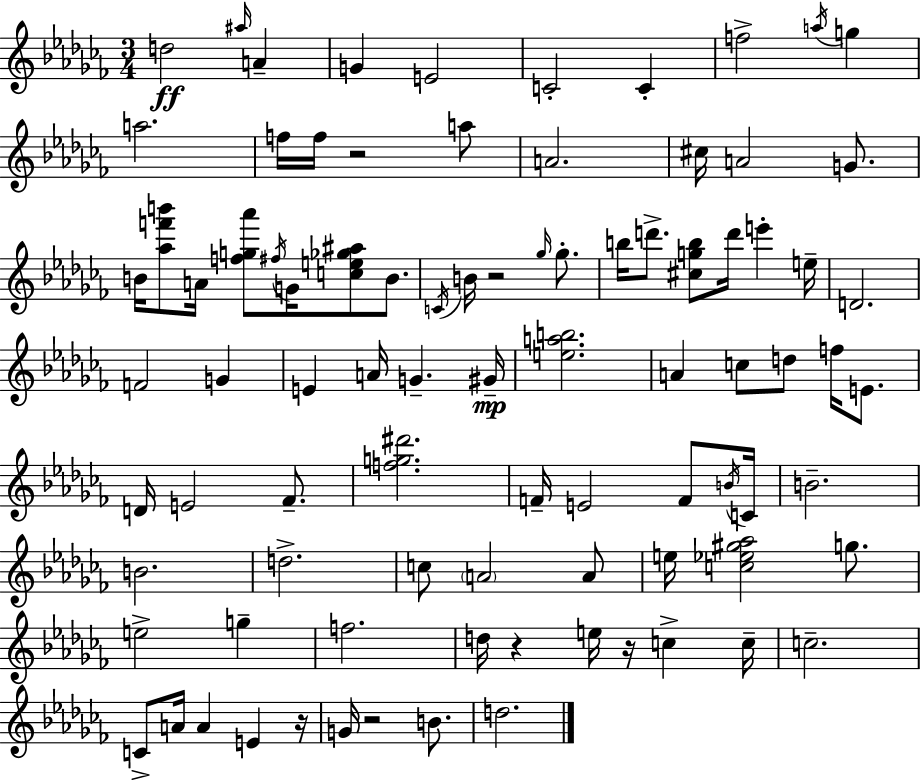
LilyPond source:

{
  \clef treble
  \numericTimeSignature
  \time 3/4
  \key aes \minor
  d''2\ff \grace { ais''16 } a'4-- | g'4 e'2 | c'2-. c'4-. | f''2-> \acciaccatura { a''16 } g''4 | \break a''2. | f''16 f''16 r2 a''8 | a'2. | cis''16 a'2 g'8. | \break b'16 <aes'' f''' b'''>8 a'16 <f'' g'' aes'''>8 \acciaccatura { fis''16 } g'16 <c'' e'' ges'' ais''>8 b'8. | \acciaccatura { c'16 } b'16 r2 \grace { ges''16 } ges''8.-. | b''16 d'''8.-> <cis'' g'' b''>8 d'''16 e'''4-. e''16-- | d'2. | \break f'2 g'4 | e'4 a'16 g'4.-- gis'16--\mp | <e'' a'' b''>2. | a'4 c''8 d''8 f''16 e'8. | \break d'16 e'2 fes'8.-- | <f'' g'' dis'''>2. | f'16-- e'2 f'8 \acciaccatura { b'16 } c'16 | b'2.-- | \break b'2. | d''2.-> | c''8 \parenthesize a'2 a'8 | e''16 <c'' ees'' gis'' aes''>2 g''8. | \break e''2-> g''4-- | f''2. | d''16 r4 e''16 r16 c''4-> c''16-- | c''2.-- | \break c'8-> a'16 a'4 e'4 r16 | g'16 r2 b'8. | d''2. | \bar "|."
}